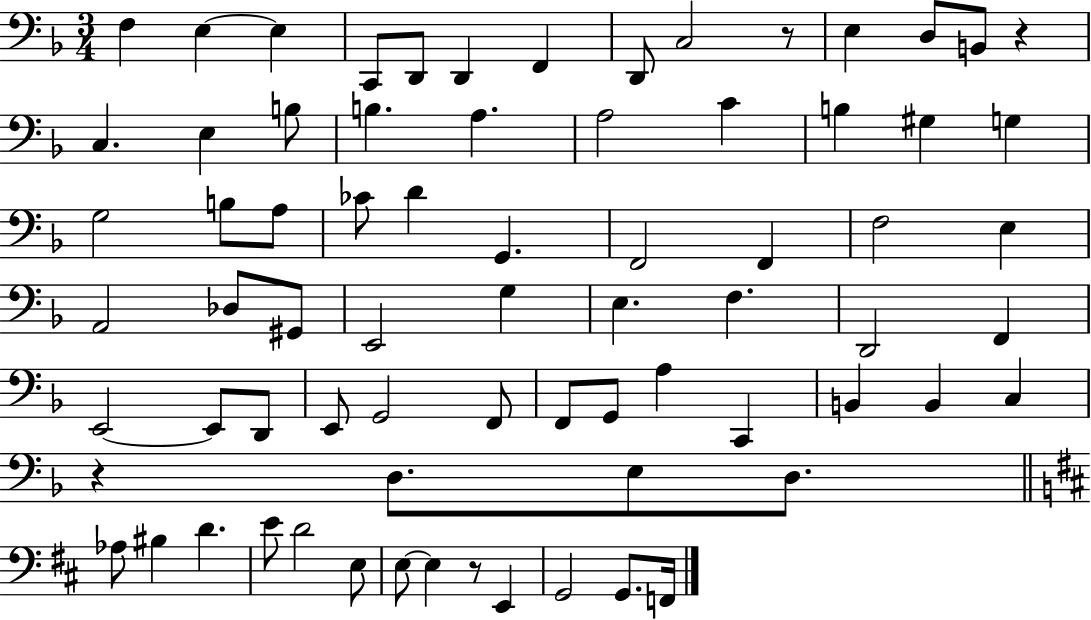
F3/q E3/q E3/q C2/e D2/e D2/q F2/q D2/e C3/h R/e E3/q D3/e B2/e R/q C3/q. E3/q B3/e B3/q. A3/q. A3/h C4/q B3/q G#3/q G3/q G3/h B3/e A3/e Cb4/e D4/q G2/q. F2/h F2/q F3/h E3/q A2/h Db3/e G#2/e E2/h G3/q E3/q. F3/q. D2/h F2/q E2/h E2/e D2/e E2/e G2/h F2/e F2/e G2/e A3/q C2/q B2/q B2/q C3/q R/q D3/e. E3/e D3/e. Ab3/e B#3/q D4/q. E4/e D4/h E3/e E3/e E3/q R/e E2/q G2/h G2/e. F2/s